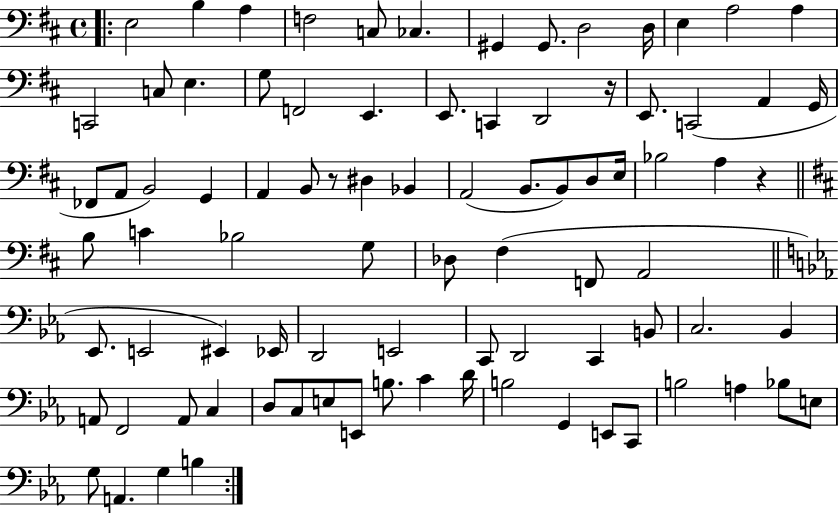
X:1
T:
M:C
L:1/8
K:D clef=bass
|: E,4 B,2 A,2 | =F,4 =C, _C,3 | ^G,,2 ^G,,3/2 D,4 D,/2 | E,2 A,4 A,2 |
=C,,4 =C, E,3 | G, =F,,4 E,,3 | E,,3/2 =C,,2 D,,4 z/2 | E,,3/2 (=C,,4 A,,2 G,,/2 |
_F,, A,, B,,4) G,,2 | A,,2 B,, z ^D,2 _B,,2 | (A,,4 B,,3/2 B,,) D, E,/2 | _B,4 A,2 z2 ||
K:D clef=bass
B, =C2 _B,4 G, | _D, (F,2 =F,, A,,4 ||
K:Eb clef=bass
E,,3/2 =E,,4 ^E,,2) _E,,/2 | D,,4 =E,,4 | C,, D,,4 C,,2 =B,, | C,6 B,,2 |
=A,, F,,4 =A,, C,2 | D, C, =E, =E,, =B,3/2 C2 D/2 | =B,4 G,,2 =E,, C,, | =B,4 =A,2 _B, =E, |
G, =A,,3 G,2 =B,2 :|